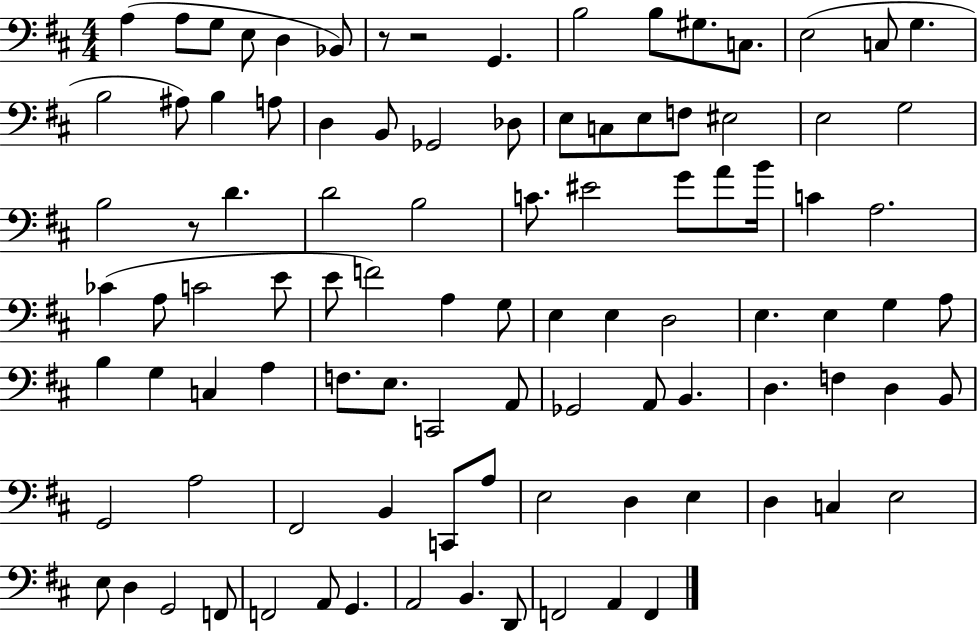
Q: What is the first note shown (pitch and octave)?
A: A3